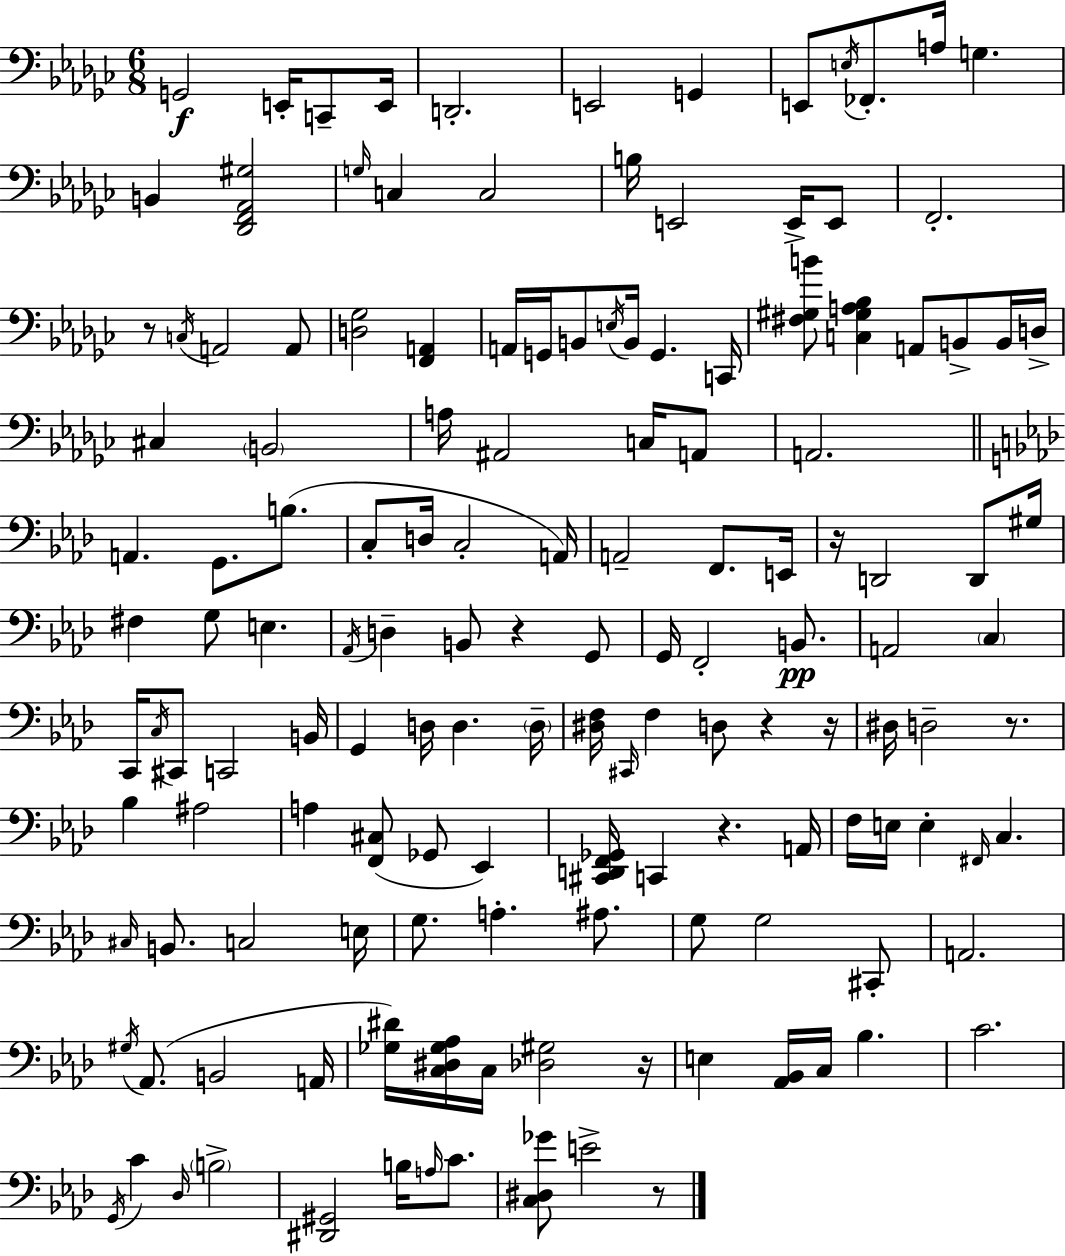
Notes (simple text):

G2/h E2/s C2/e E2/s D2/h. E2/h G2/q E2/e {E3/s} Fb2/e. A3/s G3/q. B2/q [Db2,F2,Ab2,G#3]/h {G3/s} C3/q C3/h B3/s E2/h E2/s E2/e F2/h. R/e {C3/s} A2/h A2/e [D3,Gb3]/h [F2,A2]/q A2/s G2/s B2/e {E3/s} B2/s G2/q. C2/s [F#3,G#3,B4]/e [C3,G#3,A3,Bb3]/q A2/e B2/e B2/s D3/s C#3/q B2/h A3/s A#2/h C3/s A2/e A2/h. A2/q. G2/e. B3/e. C3/e D3/s C3/h A2/s A2/h F2/e. E2/s R/s D2/h D2/e G#3/s F#3/q G3/e E3/q. {Ab2/s} D3/q B2/e R/q G2/e G2/s F2/h B2/e. A2/h C3/q C2/s {C3/s} C#2/e C2/h B2/s G2/q D3/s D3/q. D3/s [D#3,F3]/s {C#2/s} F3/q D3/e R/q R/s D#3/s D3/h R/e. Bb3/q A#3/h A3/q [F2,C#3]/e Gb2/e Eb2/q [C#2,D2,F2,Gb2]/s C2/q R/q. A2/s F3/s E3/s E3/q {F#2/s} C3/q. {C#3/s} B2/e. C3/h E3/s G3/e. A3/q. A#3/e. G3/e G3/h C#2/e A2/h. {G#3/s} Ab2/e. B2/h A2/s [Gb3,D#4]/s [C3,D#3,Gb3,Ab3]/s C3/s [Db3,G#3]/h R/s E3/q [Ab2,Bb2]/s C3/s Bb3/q. C4/h. {G2/s} C4/q {Db3/s} B3/h [D#2,G#2]/h B3/s {A3/s} C4/e. [C3,D#3,Gb4]/e E4/h R/e